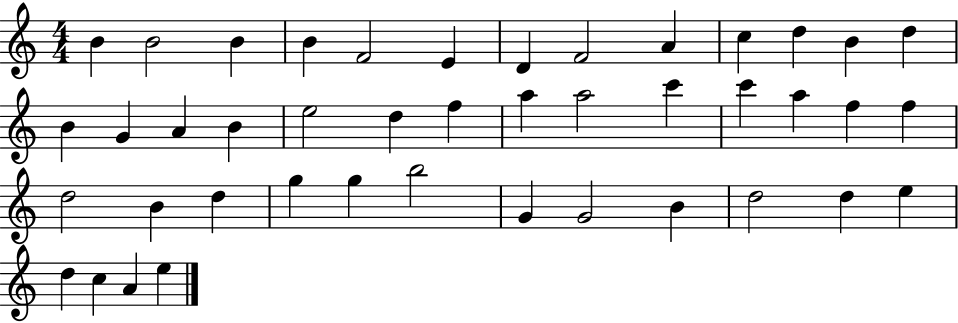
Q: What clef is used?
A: treble